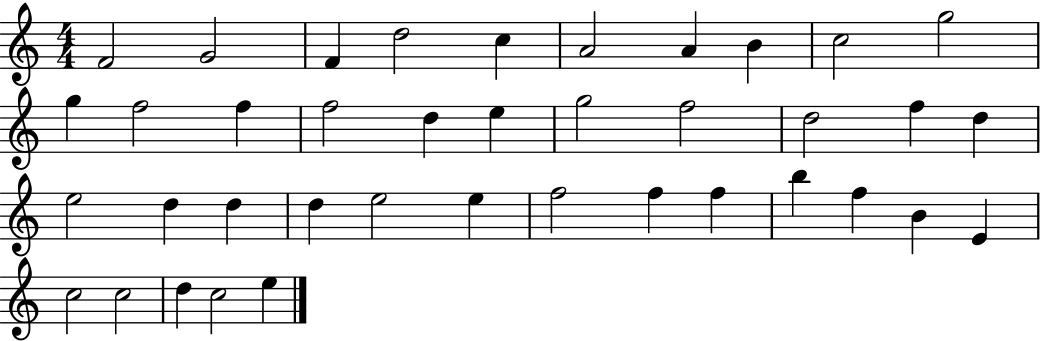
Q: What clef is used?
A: treble